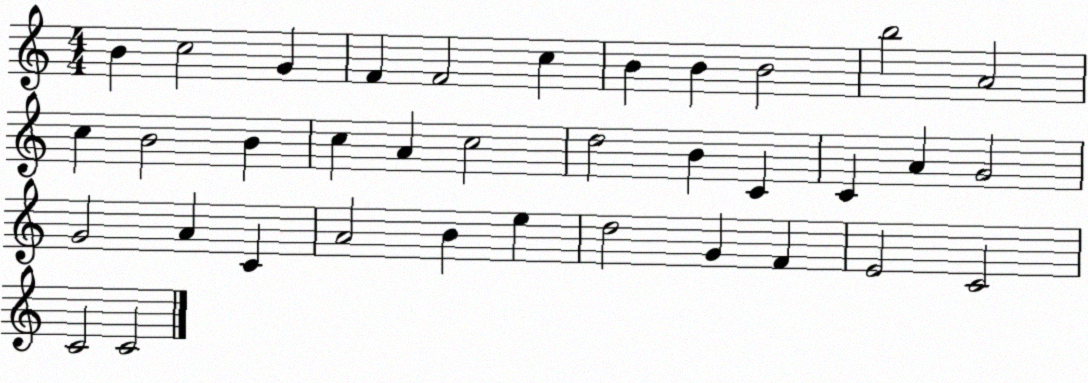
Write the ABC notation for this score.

X:1
T:
M:4/4
L:1/8
K:C
B2 c4 G2 | F2 F4 c2 | B2 B2 B4 | b4 A4 |
c2 B4 B2 | c2 A2 c4 | d4 B2 C2 | C2 A2 G4 |
G4 A2 C2 | A4 B2 e2 | d4 G2 F2 | E4 C4 |
C4 C4 |]